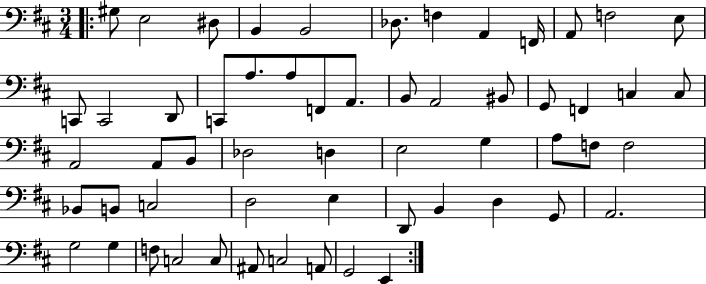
X:1
T:
M:3/4
L:1/8
K:D clef=bass
|: ^G, E,4 ^D, | B,,2 B,,4 | _D,3/2 =F,2 A,,2 =F,,/2 | A,, =F,4 E, |
=C,, =C,,4 D,, | =C,, A,3/2 A, =F,, A,,3/2 | B,, A,,4 ^B,, | G,, =F,,2 =C,2 =C, |
A,,4 A,, B,, | _D,4 =D,2 | E,4 G,2 | A, =F, =F,4 |
_B,, =B,, =C,4 | D,4 E,2 | D,, B,,2 D,2 G,, | A,,6 |
G,4 G,2 | =F, =C,4 =C, | ^A,, =C,4 =A,, | G,,4 E,,2 :|